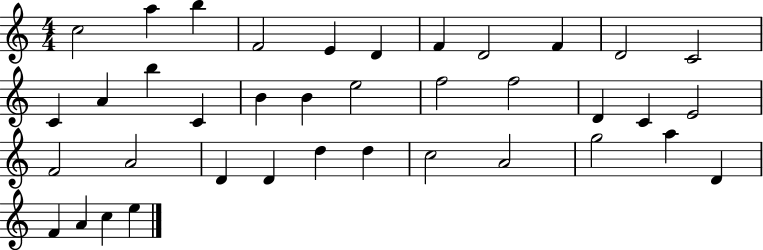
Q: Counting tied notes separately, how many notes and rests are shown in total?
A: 38